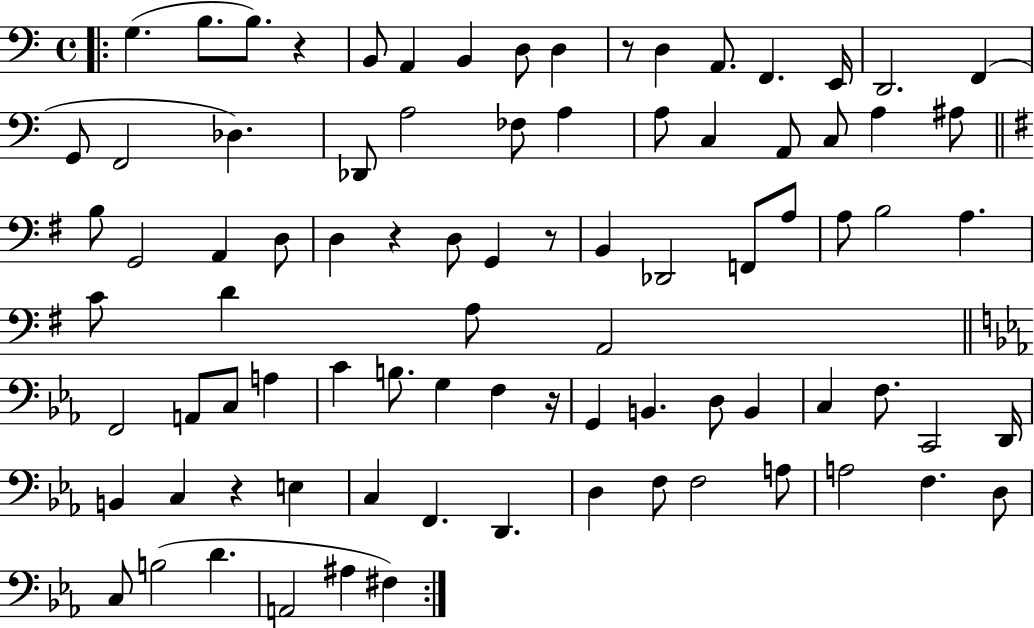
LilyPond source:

{
  \clef bass
  \time 4/4
  \defaultTimeSignature
  \key c \major
  \repeat volta 2 { \bar ".|:" g4.( b8. b8.) r4 | b,8 a,4 b,4 d8 d4 | r8 d4 a,8. f,4. e,16 | d,2. f,4( | \break g,8 f,2 des4.) | des,8 a2 fes8 a4 | a8 c4 a,8 c8 a4 ais8 | \bar "||" \break \key g \major b8 g,2 a,4 d8 | d4 r4 d8 g,4 r8 | b,4 des,2 f,8 a8 | a8 b2 a4. | \break c'8 d'4 a8 a,2 | \bar "||" \break \key c \minor f,2 a,8 c8 a4 | c'4 b8. g4 f4 r16 | g,4 b,4. d8 b,4 | c4 f8. c,2 d,16 | \break b,4 c4 r4 e4 | c4 f,4. d,4. | d4 f8 f2 a8 | a2 f4. d8 | \break c8 b2( d'4. | a,2 ais4 fis4) | }
}